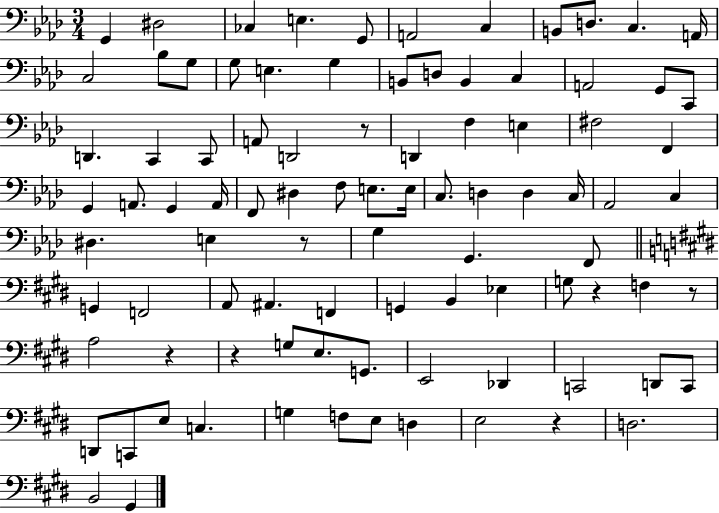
{
  \clef bass
  \numericTimeSignature
  \time 3/4
  \key aes \major
  g,4 dis2 | ces4 e4. g,8 | a,2 c4 | b,8 d8. c4. a,16 | \break c2 bes8 g8 | g8 e4. g4 | b,8 d8 b,4 c4 | a,2 g,8 c,8 | \break d,4. c,4 c,8 | a,8 d,2 r8 | d,4 f4 e4 | fis2 f,4 | \break g,4 a,8. g,4 a,16 | f,8 dis4 f8 e8. e16 | c8. d4 d4 c16 | aes,2 c4 | \break dis4. e4 r8 | g4 g,4. f,8 | \bar "||" \break \key e \major g,4 f,2 | a,8 ais,4. f,4 | g,4 b,4 ees4 | g8 r4 f4 r8 | \break a2 r4 | r4 g8 e8. g,8. | e,2 des,4 | c,2 d,8 c,8 | \break d,8 c,8 e8 c4. | g4 f8 e8 d4 | e2 r4 | d2. | \break b,2 gis,4 | \bar "|."
}